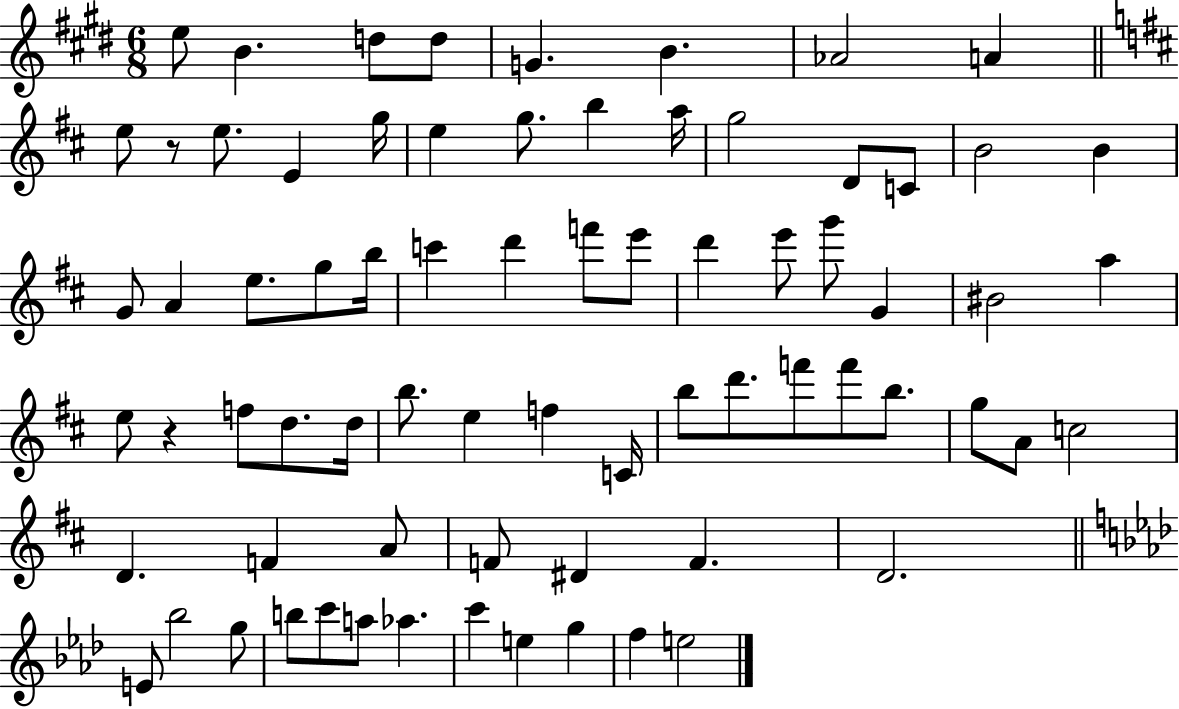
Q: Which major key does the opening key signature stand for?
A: E major